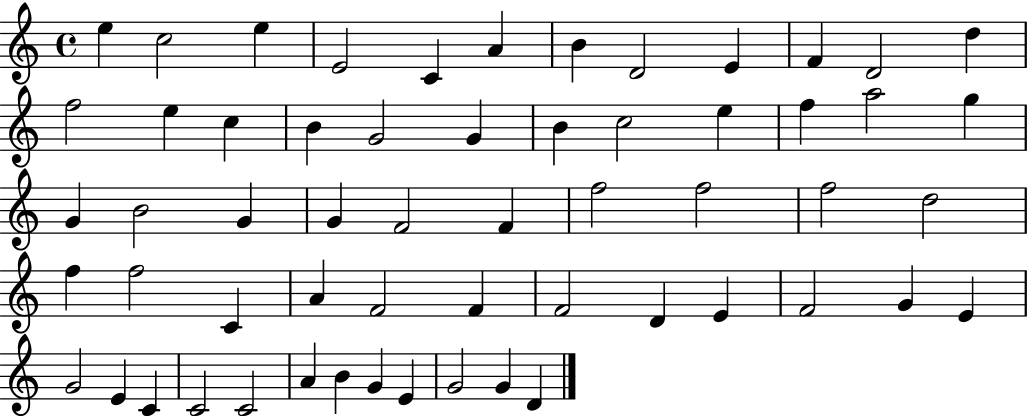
E5/q C5/h E5/q E4/h C4/q A4/q B4/q D4/h E4/q F4/q D4/h D5/q F5/h E5/q C5/q B4/q G4/h G4/q B4/q C5/h E5/q F5/q A5/h G5/q G4/q B4/h G4/q G4/q F4/h F4/q F5/h F5/h F5/h D5/h F5/q F5/h C4/q A4/q F4/h F4/q F4/h D4/q E4/q F4/h G4/q E4/q G4/h E4/q C4/q C4/h C4/h A4/q B4/q G4/q E4/q G4/h G4/q D4/q